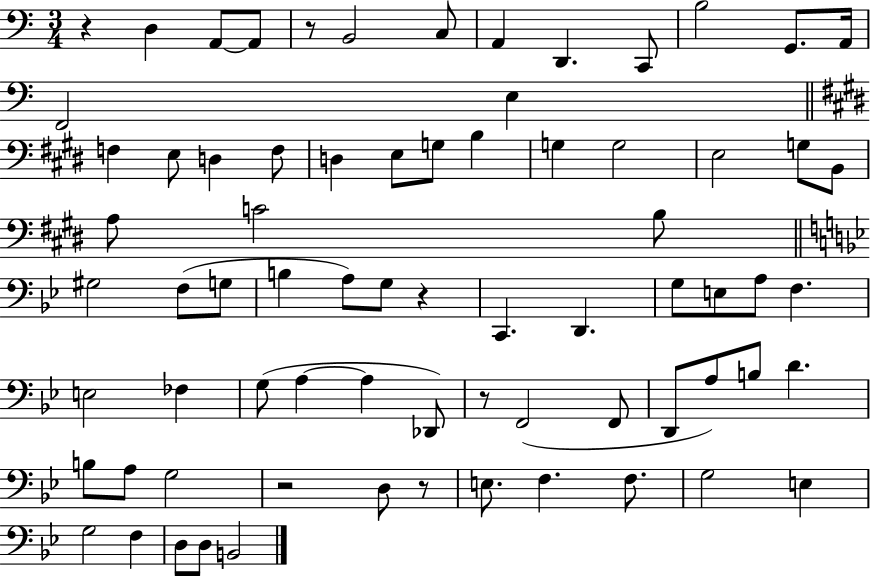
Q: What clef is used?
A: bass